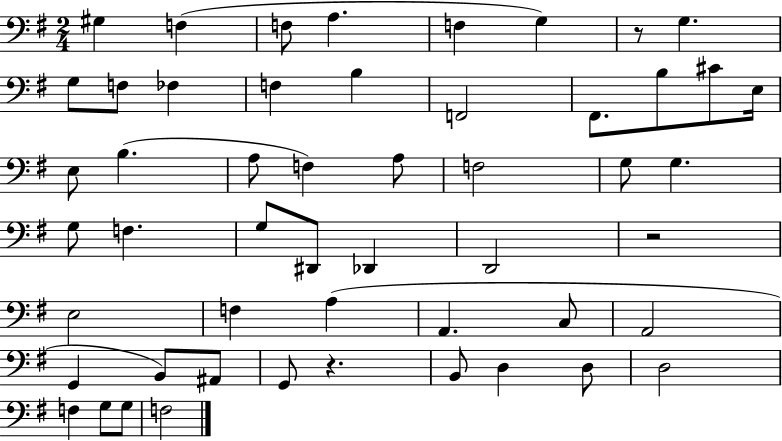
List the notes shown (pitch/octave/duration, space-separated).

G#3/q F3/q F3/e A3/q. F3/q G3/q R/e G3/q. G3/e F3/e Fb3/q F3/q B3/q F2/h F#2/e. B3/e C#4/e E3/s E3/e B3/q. A3/e F3/q A3/e F3/h G3/e G3/q. G3/e F3/q. G3/e D#2/e Db2/q D2/h R/h E3/h F3/q A3/q A2/q. C3/e A2/h G2/q B2/e A#2/e G2/e R/q. B2/e D3/q D3/e D3/h F3/q G3/e G3/e F3/h